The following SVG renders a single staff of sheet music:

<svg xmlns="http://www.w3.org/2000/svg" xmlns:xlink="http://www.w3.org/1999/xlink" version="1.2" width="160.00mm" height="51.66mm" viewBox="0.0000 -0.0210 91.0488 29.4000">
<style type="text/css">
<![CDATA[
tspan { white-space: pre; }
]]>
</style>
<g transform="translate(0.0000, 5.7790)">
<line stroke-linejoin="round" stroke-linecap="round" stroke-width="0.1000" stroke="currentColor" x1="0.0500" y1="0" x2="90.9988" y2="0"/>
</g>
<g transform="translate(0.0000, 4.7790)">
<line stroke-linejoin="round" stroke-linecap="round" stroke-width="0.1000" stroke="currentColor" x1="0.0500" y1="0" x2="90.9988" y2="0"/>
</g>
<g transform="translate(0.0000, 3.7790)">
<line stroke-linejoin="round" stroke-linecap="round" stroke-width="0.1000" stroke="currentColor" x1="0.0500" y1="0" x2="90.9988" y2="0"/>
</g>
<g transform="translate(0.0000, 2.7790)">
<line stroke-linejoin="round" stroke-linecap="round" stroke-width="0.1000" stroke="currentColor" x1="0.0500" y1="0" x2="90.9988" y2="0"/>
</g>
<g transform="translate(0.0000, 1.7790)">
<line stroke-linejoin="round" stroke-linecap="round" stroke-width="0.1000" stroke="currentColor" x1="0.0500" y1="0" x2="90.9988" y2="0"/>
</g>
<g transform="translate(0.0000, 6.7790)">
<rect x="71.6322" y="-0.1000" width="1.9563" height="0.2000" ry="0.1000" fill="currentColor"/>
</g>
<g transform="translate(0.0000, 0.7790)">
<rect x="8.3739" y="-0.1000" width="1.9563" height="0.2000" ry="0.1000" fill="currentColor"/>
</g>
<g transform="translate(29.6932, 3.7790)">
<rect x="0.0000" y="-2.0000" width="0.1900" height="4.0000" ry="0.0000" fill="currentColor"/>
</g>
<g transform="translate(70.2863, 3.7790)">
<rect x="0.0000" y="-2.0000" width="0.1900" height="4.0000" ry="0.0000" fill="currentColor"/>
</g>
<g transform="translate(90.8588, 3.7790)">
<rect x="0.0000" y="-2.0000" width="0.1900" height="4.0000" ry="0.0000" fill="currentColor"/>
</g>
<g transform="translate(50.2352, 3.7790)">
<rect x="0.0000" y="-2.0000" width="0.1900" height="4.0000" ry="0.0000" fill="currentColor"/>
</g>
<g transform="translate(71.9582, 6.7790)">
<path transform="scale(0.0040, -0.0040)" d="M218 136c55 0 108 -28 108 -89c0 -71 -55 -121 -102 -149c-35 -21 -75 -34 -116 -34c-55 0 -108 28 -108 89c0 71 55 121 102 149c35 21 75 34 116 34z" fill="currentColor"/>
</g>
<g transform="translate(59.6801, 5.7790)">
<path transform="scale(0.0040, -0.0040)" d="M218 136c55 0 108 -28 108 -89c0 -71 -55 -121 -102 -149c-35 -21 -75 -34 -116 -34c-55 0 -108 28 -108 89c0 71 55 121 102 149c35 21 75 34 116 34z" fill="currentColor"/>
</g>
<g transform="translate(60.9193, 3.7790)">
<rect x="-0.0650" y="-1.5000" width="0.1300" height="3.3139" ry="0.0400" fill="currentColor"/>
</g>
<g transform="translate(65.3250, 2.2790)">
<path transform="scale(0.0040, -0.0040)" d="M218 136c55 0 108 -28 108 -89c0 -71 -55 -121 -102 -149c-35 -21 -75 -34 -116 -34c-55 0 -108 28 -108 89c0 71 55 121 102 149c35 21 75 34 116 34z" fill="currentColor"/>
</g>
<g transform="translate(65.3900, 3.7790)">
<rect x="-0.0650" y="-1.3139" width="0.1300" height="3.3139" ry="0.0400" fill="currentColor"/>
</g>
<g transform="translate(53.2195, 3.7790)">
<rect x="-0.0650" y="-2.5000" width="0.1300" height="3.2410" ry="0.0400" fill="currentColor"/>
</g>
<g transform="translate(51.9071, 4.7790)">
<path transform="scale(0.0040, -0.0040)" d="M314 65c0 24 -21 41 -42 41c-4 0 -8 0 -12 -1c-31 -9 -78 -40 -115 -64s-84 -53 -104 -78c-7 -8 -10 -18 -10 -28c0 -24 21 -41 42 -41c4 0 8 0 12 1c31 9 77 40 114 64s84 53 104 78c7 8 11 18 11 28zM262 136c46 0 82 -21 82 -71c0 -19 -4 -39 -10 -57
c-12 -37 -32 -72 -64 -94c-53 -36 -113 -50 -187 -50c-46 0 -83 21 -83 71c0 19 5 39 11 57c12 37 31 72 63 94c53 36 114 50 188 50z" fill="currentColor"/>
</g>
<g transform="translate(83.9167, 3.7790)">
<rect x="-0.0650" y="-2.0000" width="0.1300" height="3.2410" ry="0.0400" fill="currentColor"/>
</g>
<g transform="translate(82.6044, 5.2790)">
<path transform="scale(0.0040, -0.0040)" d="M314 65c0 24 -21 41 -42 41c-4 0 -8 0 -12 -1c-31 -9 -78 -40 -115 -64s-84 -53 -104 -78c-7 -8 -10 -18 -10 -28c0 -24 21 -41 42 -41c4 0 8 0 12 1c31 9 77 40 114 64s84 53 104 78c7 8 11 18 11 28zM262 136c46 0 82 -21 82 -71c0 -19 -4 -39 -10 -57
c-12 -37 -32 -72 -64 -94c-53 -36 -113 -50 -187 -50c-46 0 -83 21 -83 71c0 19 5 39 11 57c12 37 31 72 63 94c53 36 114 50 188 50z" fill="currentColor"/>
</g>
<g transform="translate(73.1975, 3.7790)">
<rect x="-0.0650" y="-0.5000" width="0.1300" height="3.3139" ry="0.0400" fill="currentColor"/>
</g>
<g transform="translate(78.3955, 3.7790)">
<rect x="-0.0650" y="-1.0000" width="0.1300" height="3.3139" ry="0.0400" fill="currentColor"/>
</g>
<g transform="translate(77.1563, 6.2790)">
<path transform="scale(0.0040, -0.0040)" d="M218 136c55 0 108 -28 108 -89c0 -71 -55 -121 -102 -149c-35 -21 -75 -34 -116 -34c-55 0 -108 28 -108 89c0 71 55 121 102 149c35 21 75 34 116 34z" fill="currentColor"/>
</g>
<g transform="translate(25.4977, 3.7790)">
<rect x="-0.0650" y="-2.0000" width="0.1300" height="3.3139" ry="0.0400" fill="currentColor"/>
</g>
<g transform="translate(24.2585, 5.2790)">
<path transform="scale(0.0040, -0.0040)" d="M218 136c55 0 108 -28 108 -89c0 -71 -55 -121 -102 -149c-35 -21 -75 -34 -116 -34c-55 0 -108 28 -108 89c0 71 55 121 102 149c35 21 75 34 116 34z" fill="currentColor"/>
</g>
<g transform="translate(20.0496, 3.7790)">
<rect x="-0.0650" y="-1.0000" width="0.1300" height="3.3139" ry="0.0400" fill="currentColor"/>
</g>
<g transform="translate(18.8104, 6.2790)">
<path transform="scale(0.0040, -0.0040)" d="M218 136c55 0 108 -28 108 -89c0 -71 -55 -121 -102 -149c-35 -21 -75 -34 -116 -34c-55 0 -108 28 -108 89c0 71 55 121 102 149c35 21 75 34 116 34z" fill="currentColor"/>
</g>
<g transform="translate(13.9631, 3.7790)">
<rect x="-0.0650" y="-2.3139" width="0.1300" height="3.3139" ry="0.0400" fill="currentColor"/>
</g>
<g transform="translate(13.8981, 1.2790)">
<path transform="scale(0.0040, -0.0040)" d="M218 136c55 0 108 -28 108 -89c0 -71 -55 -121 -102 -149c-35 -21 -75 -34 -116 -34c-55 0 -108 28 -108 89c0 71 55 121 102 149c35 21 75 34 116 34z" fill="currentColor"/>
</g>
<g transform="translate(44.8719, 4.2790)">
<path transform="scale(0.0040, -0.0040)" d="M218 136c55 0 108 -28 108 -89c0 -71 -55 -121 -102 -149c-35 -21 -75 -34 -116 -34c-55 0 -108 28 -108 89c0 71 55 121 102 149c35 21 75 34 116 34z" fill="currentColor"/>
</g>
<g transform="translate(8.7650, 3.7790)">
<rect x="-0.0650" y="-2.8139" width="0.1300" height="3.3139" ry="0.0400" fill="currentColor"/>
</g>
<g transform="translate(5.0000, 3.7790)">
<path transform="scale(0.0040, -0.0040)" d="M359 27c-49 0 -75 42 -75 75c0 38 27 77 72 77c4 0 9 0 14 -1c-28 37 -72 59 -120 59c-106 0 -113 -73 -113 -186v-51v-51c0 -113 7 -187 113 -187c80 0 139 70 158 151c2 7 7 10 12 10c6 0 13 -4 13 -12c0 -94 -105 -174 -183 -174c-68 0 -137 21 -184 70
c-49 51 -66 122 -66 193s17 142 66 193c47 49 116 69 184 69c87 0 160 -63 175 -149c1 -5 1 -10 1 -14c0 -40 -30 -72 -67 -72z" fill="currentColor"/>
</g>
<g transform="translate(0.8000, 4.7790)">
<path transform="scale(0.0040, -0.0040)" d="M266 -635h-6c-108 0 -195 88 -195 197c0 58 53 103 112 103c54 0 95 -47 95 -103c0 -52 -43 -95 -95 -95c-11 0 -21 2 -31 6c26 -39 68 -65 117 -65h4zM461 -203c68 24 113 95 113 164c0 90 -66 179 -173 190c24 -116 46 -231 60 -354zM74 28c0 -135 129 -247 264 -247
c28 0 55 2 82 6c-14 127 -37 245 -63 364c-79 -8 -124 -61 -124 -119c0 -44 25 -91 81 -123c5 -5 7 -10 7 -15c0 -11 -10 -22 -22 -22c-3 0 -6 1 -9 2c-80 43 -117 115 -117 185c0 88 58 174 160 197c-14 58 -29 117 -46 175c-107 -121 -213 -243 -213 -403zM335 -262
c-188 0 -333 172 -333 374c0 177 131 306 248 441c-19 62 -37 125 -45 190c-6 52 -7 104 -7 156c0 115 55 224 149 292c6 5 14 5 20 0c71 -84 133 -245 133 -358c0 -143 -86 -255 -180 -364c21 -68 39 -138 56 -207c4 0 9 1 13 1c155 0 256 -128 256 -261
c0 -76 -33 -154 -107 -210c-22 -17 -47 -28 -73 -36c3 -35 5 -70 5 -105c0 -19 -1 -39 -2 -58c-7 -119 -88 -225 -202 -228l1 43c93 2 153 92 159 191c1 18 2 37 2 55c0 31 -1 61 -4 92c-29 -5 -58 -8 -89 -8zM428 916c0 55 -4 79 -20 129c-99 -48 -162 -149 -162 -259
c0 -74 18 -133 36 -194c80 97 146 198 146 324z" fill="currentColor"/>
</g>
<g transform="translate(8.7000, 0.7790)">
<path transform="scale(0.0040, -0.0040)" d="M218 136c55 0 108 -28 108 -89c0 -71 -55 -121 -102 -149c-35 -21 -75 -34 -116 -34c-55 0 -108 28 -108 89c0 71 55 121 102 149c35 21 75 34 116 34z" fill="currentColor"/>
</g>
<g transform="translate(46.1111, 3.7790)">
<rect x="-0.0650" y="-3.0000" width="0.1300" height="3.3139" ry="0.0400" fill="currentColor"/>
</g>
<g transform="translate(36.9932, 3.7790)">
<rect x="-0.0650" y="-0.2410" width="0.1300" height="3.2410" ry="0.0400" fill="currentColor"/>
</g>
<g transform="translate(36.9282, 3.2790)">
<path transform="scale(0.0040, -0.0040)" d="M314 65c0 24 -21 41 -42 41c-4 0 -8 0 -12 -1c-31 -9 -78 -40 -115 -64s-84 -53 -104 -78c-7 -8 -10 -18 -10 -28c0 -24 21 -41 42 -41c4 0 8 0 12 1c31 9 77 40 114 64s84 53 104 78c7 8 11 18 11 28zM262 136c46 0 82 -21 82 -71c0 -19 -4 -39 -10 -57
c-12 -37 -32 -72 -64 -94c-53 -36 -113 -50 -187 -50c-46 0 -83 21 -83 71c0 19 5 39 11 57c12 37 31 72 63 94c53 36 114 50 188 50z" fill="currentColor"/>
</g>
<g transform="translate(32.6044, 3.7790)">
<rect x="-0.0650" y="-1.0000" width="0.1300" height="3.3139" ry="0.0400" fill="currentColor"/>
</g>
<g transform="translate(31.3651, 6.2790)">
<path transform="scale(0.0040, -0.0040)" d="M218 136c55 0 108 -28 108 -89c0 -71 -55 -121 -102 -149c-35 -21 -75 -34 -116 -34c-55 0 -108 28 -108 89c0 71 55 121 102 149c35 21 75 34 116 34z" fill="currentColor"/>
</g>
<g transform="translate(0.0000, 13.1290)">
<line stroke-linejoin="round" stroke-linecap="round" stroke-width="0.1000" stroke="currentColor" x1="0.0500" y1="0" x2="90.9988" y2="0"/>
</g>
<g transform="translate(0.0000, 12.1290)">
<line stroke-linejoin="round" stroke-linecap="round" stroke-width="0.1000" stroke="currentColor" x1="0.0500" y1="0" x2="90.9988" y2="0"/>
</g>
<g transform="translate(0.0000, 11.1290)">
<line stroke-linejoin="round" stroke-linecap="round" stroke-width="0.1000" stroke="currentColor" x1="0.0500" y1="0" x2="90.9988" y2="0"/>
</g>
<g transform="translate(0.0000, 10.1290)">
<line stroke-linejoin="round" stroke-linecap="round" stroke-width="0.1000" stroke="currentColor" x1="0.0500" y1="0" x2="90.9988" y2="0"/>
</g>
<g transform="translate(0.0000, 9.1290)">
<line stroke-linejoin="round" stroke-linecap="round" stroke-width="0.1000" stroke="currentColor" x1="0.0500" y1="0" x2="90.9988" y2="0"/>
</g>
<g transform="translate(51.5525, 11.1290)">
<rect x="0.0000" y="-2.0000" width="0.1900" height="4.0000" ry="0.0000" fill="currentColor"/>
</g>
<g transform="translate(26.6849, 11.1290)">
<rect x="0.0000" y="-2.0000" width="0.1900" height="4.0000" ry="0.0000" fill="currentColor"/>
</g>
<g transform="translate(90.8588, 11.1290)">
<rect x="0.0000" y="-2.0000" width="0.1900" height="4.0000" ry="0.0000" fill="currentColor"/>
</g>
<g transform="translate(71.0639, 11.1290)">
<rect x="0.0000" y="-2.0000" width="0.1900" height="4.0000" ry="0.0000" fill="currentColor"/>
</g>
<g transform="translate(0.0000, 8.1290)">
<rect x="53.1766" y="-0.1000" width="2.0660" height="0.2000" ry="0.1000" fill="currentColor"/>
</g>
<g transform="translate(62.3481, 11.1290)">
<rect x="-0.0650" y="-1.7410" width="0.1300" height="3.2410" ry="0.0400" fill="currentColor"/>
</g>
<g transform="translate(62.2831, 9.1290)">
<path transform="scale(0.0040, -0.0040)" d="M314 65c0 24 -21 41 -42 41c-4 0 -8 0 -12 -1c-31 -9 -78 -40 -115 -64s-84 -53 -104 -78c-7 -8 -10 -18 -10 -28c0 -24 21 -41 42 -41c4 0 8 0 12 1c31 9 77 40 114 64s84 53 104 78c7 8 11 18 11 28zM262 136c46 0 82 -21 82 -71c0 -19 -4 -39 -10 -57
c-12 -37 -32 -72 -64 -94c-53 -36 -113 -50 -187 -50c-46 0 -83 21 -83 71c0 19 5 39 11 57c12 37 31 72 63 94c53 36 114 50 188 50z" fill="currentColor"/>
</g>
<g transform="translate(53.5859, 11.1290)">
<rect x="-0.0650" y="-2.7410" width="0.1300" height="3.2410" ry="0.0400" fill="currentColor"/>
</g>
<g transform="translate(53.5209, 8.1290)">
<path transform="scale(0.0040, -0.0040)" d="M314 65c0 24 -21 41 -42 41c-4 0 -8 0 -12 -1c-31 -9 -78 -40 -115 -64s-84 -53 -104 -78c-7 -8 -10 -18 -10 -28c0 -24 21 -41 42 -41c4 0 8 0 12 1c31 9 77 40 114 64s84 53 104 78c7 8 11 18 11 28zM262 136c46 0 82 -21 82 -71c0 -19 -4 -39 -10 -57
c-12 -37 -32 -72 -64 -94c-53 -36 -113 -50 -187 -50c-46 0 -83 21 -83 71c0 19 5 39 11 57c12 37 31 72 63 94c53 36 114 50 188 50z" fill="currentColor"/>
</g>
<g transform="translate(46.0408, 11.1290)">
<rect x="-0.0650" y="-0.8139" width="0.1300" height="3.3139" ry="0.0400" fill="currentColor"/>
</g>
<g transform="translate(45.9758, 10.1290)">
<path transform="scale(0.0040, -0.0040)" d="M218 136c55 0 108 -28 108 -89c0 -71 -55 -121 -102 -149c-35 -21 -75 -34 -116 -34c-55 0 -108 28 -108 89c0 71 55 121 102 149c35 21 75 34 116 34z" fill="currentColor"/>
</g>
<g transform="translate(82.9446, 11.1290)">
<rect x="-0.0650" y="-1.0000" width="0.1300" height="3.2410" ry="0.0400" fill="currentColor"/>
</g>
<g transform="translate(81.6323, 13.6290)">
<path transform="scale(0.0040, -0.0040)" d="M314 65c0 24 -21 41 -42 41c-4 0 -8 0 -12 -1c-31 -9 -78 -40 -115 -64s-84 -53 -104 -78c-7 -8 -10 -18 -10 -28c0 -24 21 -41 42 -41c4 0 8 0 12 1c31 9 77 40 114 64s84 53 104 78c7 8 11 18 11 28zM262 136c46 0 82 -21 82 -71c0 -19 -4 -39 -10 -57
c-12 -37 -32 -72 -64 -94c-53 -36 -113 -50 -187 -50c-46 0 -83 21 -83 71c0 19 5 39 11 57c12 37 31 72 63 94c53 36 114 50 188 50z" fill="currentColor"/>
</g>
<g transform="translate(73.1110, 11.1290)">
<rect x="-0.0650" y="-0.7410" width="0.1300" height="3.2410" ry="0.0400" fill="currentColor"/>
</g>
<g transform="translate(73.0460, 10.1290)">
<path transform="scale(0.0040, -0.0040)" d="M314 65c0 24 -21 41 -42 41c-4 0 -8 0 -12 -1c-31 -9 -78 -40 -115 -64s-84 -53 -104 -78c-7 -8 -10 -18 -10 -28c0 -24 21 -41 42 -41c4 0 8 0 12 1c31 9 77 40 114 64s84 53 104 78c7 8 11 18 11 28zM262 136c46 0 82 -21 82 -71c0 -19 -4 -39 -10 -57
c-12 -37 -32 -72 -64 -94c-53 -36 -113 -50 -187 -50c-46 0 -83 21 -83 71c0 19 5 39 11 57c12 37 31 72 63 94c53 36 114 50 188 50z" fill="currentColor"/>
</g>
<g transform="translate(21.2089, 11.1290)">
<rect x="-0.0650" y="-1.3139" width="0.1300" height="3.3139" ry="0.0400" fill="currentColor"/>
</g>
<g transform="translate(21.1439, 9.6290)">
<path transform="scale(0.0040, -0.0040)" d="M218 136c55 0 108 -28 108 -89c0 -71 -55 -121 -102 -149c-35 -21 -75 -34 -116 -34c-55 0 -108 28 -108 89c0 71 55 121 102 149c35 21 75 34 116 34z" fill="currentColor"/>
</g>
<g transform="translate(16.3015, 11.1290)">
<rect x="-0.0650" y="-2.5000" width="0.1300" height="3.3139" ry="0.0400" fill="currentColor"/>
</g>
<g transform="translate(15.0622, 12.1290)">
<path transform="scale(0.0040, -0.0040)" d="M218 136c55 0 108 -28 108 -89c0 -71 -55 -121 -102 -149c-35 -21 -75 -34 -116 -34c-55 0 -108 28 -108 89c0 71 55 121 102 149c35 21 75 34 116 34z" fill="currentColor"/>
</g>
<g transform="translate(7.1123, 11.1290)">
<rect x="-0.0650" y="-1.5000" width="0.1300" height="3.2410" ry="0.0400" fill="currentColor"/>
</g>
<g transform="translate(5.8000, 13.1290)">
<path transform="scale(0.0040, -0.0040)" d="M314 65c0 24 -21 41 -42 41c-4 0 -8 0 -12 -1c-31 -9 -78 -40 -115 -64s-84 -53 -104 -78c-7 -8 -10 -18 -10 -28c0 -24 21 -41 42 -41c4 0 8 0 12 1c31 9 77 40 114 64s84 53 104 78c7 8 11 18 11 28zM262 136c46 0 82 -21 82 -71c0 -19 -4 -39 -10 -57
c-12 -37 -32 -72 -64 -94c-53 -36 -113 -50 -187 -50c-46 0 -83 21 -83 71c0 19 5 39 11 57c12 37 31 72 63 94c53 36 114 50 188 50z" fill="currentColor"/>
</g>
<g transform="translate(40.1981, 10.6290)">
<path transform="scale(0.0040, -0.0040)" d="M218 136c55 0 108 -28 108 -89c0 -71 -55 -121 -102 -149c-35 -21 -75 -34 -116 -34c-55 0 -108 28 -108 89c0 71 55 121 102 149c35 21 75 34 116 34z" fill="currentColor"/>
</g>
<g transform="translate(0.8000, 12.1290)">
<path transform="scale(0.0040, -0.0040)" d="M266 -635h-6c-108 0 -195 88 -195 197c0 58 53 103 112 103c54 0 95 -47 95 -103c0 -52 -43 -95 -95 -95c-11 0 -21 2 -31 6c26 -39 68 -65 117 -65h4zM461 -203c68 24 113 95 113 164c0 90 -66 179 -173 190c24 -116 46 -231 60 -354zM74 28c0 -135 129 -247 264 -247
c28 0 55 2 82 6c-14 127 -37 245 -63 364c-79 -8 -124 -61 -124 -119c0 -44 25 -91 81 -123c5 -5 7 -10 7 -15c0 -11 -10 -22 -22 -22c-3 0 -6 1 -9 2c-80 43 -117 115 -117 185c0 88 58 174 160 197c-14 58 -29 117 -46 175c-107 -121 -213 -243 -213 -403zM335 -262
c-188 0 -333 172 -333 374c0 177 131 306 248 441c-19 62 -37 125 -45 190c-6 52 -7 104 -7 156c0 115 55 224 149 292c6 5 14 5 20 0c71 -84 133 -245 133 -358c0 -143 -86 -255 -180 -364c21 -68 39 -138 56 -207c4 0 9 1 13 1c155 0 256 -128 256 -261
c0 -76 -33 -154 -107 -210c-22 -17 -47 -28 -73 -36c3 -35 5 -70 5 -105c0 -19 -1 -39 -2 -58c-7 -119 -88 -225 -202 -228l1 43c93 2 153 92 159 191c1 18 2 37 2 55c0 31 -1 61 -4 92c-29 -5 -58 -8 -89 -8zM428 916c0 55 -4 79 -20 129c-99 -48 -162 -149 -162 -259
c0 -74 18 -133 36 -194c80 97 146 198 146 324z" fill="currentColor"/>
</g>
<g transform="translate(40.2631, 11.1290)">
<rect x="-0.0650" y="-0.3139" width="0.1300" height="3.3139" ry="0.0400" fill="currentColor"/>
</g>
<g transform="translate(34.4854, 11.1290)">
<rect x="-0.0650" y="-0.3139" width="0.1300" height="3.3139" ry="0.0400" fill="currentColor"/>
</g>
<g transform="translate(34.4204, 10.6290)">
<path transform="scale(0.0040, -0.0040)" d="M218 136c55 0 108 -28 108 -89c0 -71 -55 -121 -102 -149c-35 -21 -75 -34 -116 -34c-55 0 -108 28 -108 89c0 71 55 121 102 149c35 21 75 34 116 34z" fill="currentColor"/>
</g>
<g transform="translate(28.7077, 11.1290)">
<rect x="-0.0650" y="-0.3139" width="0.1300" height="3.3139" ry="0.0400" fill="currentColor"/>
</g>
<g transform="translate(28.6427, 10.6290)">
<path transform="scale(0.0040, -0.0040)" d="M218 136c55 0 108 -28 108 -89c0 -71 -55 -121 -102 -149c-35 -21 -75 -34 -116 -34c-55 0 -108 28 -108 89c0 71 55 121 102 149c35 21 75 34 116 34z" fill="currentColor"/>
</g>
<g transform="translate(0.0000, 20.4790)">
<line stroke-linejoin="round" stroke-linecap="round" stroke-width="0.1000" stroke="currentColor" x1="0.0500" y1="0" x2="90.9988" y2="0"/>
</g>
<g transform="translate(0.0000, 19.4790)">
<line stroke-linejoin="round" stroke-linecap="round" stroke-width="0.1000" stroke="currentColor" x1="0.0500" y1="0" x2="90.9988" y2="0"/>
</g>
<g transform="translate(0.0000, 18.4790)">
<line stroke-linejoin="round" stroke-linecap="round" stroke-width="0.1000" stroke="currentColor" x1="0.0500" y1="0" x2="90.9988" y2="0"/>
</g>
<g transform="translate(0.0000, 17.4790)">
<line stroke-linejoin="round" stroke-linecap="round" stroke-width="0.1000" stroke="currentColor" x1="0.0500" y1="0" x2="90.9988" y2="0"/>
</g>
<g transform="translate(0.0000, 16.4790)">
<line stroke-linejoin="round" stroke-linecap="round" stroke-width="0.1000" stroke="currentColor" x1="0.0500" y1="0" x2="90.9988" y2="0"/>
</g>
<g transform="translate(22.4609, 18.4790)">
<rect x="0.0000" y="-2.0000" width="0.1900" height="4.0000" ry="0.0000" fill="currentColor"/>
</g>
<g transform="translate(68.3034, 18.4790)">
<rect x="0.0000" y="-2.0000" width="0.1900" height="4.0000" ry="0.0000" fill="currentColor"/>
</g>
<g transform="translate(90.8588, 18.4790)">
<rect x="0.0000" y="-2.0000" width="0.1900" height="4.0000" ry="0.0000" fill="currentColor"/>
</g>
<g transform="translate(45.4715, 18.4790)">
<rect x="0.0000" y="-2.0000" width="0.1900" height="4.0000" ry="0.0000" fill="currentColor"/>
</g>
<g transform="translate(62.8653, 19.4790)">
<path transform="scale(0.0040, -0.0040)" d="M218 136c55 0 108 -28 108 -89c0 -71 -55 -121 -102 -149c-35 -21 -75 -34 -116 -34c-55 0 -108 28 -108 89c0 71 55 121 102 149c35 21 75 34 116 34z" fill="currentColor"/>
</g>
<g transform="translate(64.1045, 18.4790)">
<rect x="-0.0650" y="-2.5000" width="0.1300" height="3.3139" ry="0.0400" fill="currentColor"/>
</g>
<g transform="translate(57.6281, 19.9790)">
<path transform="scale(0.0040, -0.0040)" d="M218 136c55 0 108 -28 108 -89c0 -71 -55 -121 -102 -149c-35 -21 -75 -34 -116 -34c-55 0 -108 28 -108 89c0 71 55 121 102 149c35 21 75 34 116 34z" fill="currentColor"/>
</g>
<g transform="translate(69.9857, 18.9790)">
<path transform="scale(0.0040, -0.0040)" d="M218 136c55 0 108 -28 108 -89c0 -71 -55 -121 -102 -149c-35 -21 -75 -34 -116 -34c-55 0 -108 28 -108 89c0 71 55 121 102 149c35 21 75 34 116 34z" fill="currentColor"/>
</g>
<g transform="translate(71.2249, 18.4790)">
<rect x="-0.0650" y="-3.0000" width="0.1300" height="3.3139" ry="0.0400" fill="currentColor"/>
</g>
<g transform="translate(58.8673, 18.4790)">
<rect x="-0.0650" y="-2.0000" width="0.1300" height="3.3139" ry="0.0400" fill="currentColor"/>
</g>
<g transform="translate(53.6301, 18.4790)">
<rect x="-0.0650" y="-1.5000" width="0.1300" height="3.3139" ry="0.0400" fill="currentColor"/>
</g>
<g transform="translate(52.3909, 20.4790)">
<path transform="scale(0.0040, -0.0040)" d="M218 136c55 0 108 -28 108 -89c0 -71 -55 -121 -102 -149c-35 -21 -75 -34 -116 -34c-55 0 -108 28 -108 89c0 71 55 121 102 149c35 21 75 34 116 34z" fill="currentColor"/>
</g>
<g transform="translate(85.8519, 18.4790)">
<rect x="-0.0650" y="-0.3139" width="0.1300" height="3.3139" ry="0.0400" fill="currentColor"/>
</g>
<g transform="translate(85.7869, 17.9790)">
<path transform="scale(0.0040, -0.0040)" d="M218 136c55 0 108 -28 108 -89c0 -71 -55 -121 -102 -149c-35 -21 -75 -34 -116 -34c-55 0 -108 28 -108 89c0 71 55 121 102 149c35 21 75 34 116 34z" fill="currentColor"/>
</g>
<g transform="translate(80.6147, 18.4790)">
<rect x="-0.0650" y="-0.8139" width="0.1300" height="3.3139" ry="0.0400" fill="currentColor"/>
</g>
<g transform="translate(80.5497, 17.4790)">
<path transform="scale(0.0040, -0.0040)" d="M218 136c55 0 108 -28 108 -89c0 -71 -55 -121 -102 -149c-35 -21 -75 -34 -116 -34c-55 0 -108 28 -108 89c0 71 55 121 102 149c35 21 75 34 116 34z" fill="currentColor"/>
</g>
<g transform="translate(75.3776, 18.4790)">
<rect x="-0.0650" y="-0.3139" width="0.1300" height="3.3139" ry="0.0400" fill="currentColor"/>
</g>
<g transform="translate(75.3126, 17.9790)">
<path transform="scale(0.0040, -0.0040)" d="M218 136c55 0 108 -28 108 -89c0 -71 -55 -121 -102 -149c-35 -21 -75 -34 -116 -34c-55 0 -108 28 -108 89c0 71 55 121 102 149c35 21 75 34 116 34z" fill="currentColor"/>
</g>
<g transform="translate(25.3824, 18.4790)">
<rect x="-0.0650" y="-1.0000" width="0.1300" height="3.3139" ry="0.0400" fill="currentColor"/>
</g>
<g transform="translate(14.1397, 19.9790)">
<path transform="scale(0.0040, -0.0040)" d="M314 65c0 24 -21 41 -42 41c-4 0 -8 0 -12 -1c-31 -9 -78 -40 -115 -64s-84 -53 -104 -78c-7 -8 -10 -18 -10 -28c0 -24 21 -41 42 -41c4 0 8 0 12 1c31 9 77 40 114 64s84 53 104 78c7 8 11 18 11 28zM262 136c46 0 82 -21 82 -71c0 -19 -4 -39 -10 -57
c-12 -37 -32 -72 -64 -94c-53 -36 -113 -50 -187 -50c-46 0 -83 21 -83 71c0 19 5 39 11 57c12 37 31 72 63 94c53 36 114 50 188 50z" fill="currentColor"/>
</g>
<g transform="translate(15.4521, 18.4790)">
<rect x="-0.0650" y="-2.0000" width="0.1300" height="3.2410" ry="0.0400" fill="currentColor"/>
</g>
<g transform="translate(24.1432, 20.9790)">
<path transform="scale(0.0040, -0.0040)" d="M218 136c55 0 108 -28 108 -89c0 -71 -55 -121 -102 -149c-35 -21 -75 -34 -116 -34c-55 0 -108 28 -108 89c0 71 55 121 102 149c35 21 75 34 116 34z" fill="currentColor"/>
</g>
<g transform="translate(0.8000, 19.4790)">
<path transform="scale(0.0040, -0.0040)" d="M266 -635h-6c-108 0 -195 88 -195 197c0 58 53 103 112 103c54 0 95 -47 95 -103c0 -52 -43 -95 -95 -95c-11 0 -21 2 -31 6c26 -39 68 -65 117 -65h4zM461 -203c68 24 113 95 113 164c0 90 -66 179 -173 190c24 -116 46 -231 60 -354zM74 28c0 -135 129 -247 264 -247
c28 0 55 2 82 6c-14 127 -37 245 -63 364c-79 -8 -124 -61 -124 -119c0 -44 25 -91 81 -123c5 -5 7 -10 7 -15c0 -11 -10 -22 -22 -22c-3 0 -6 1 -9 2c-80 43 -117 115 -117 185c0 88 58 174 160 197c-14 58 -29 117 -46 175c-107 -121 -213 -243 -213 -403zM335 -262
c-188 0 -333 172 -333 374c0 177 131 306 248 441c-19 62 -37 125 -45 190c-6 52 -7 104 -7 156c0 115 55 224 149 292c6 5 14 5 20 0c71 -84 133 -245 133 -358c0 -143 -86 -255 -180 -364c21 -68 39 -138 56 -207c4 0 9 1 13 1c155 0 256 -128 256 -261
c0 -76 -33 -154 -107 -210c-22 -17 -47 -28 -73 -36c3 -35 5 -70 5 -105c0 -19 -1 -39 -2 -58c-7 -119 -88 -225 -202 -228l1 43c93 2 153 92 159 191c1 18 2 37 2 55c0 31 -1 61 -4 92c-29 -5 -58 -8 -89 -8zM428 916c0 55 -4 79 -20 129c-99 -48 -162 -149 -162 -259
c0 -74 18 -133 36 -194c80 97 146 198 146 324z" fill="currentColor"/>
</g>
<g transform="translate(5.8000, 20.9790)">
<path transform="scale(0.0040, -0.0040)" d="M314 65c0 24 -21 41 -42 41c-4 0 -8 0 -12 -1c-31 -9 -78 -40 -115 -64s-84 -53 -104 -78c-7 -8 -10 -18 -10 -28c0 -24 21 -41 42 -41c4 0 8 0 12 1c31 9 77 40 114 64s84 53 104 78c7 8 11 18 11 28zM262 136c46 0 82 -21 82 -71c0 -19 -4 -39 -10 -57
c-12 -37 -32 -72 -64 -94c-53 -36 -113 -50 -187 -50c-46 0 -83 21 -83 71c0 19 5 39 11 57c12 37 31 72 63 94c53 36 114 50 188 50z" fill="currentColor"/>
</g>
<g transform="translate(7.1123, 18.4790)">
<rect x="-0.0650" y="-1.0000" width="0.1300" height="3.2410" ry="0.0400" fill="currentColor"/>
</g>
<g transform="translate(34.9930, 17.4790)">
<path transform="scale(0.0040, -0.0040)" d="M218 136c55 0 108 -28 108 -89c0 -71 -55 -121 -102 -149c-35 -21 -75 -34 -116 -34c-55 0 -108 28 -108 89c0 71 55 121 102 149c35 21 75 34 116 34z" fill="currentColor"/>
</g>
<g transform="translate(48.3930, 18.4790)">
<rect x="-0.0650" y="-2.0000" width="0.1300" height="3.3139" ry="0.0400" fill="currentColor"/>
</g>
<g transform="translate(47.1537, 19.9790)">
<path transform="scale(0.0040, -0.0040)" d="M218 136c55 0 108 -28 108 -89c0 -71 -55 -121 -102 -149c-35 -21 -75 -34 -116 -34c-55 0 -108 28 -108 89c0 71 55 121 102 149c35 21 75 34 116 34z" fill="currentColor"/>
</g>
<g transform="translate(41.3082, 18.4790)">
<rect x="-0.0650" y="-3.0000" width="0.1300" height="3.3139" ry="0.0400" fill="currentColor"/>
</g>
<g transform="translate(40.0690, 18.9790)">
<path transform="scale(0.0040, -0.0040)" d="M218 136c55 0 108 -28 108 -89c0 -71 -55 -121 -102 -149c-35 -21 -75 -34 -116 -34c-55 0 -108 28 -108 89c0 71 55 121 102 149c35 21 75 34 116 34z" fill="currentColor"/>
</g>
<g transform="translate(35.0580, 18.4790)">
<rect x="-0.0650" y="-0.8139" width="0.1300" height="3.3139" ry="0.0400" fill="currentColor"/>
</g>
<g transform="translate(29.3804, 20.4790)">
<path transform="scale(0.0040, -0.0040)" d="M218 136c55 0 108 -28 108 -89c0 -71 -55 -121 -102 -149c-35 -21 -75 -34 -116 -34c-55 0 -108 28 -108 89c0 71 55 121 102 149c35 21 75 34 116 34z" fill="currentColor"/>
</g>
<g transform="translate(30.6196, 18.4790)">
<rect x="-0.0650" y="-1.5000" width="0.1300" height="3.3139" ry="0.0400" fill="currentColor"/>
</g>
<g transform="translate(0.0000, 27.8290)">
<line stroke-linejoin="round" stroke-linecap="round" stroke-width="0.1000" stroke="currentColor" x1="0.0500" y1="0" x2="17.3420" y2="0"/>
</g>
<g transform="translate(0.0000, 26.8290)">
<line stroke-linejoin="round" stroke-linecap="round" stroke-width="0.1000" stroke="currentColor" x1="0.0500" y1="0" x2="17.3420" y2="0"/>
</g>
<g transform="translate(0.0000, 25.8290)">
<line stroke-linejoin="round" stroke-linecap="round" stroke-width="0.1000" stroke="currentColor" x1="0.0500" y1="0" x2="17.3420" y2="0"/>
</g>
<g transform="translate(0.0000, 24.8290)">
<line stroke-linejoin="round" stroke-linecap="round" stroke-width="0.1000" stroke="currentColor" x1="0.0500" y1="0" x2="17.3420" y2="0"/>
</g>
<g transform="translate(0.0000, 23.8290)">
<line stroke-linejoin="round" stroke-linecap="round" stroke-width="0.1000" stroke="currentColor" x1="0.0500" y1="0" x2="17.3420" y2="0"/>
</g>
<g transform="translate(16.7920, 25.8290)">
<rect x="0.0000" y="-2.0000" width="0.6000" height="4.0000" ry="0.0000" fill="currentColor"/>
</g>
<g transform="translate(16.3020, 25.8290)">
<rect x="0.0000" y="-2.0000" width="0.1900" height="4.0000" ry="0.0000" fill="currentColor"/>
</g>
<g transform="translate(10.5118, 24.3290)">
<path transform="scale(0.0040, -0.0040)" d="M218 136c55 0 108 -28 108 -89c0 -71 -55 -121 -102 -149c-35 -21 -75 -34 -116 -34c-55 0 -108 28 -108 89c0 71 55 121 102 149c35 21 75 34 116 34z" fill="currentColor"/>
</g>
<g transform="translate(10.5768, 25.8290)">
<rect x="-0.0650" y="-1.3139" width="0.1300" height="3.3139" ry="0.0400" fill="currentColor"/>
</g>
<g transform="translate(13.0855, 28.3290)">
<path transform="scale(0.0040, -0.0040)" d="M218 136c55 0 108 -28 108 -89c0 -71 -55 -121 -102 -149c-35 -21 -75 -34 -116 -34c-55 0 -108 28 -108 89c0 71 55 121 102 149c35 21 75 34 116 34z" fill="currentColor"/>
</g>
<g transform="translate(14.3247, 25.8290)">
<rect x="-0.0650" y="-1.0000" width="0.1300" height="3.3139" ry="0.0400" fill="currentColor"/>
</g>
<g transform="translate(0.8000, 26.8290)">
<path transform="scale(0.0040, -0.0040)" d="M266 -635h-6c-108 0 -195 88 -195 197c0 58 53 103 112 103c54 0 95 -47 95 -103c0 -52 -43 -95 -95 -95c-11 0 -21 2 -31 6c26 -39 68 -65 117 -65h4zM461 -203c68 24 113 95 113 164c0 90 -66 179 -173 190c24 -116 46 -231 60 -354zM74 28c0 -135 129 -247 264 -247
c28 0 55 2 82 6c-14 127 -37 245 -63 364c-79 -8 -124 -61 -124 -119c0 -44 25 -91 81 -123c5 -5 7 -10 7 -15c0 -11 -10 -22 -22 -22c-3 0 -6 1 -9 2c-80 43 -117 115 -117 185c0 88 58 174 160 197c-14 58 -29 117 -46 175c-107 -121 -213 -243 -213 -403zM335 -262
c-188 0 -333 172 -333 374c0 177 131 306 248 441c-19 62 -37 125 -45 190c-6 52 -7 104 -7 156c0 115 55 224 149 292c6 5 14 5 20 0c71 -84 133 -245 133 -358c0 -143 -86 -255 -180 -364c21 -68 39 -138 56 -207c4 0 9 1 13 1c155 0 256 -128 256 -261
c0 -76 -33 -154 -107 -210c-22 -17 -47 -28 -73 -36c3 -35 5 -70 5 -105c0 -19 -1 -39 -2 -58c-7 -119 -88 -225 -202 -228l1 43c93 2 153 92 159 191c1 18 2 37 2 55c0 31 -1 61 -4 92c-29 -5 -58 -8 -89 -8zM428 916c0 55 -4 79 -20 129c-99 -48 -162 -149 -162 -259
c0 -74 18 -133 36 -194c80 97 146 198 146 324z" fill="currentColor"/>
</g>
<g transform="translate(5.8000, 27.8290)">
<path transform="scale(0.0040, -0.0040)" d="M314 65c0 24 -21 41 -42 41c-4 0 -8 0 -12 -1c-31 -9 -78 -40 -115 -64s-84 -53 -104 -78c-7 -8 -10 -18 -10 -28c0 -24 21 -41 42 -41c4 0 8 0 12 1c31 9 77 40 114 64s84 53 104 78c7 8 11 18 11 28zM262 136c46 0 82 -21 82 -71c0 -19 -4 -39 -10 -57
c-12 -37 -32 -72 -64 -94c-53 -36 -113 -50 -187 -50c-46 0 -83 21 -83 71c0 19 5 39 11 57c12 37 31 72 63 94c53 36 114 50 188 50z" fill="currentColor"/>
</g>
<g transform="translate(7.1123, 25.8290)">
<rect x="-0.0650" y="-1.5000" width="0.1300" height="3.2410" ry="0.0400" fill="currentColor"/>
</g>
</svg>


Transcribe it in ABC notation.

X:1
T:
M:C
L:1/8
K:C
a2 g2 D2 F2 | D2 c4 A2 | G4 E2 e2 | C2 D2 F4 |
E4 G2 e2 | c2 c2 c2 d2 | a4 f4 | d4 D4 |
D4 F4 | D2 E2 d2 A2 | F2 E2 F2 G2 | A2 c2 d2 c2 |
E4 e2 D2 |]